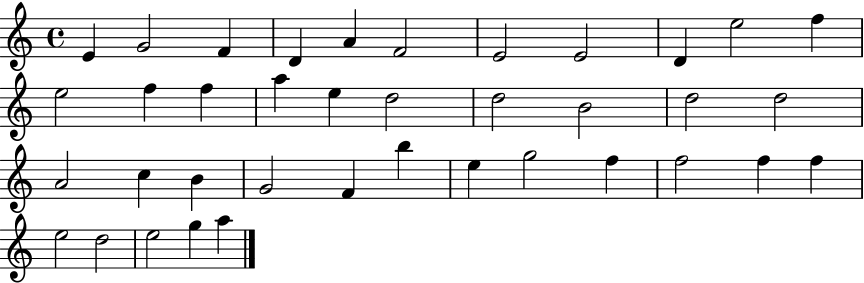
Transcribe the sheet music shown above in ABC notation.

X:1
T:
M:C
L:1/8
K:C
E2 G4 F2 | D2 A2 F4 | E4 E4 | D2 e4 f2 |
e4 f2 f2 | a2 e2 d4 | d4 B4 | d4 d4 |
A4 c2 B2 | G4 F2 b2 | e2 g4 f2 | f4 f2 f2 |
e4 d4 | e4 g2 a2 |]